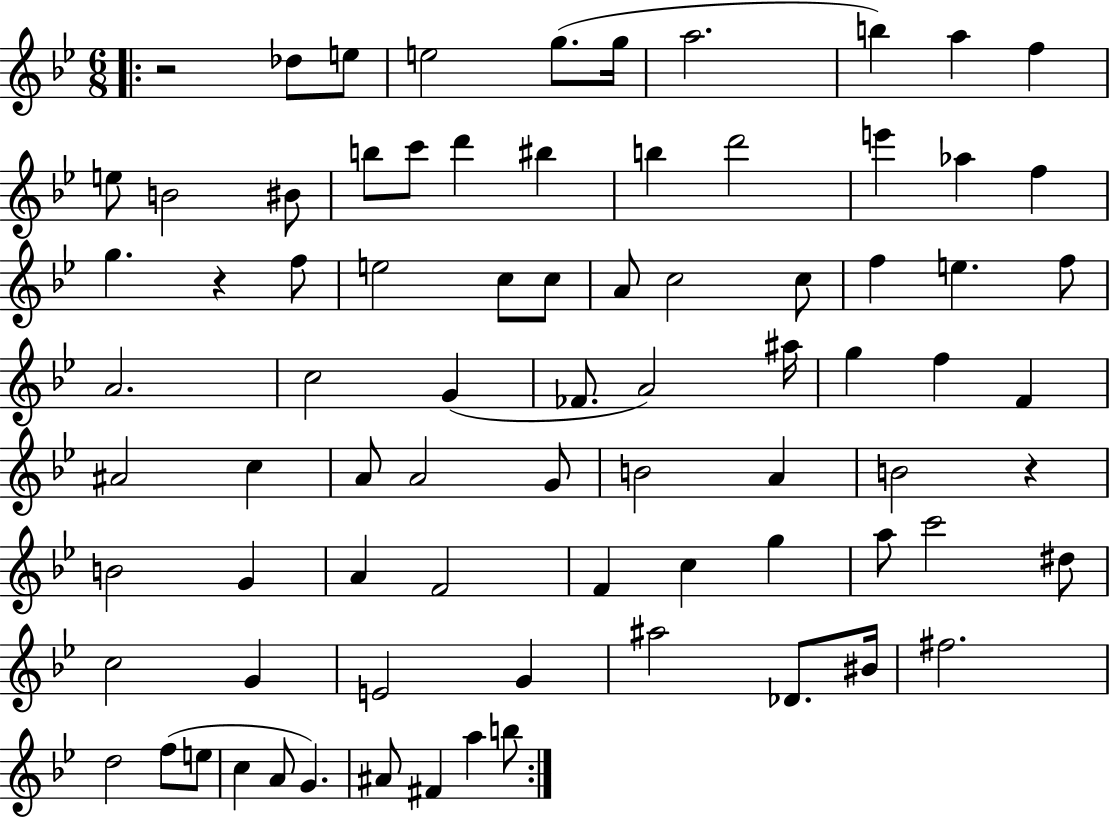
R/h Db5/e E5/e E5/h G5/e. G5/s A5/h. B5/q A5/q F5/q E5/e B4/h B#4/e B5/e C6/e D6/q B#5/q B5/q D6/h E6/q Ab5/q F5/q G5/q. R/q F5/e E5/h C5/e C5/e A4/e C5/h C5/e F5/q E5/q. F5/e A4/h. C5/h G4/q Fb4/e. A4/h A#5/s G5/q F5/q F4/q A#4/h C5/q A4/e A4/h G4/e B4/h A4/q B4/h R/q B4/h G4/q A4/q F4/h F4/q C5/q G5/q A5/e C6/h D#5/e C5/h G4/q E4/h G4/q A#5/h Db4/e. B#4/s F#5/h. D5/h F5/e E5/e C5/q A4/e G4/q. A#4/e F#4/q A5/q B5/e